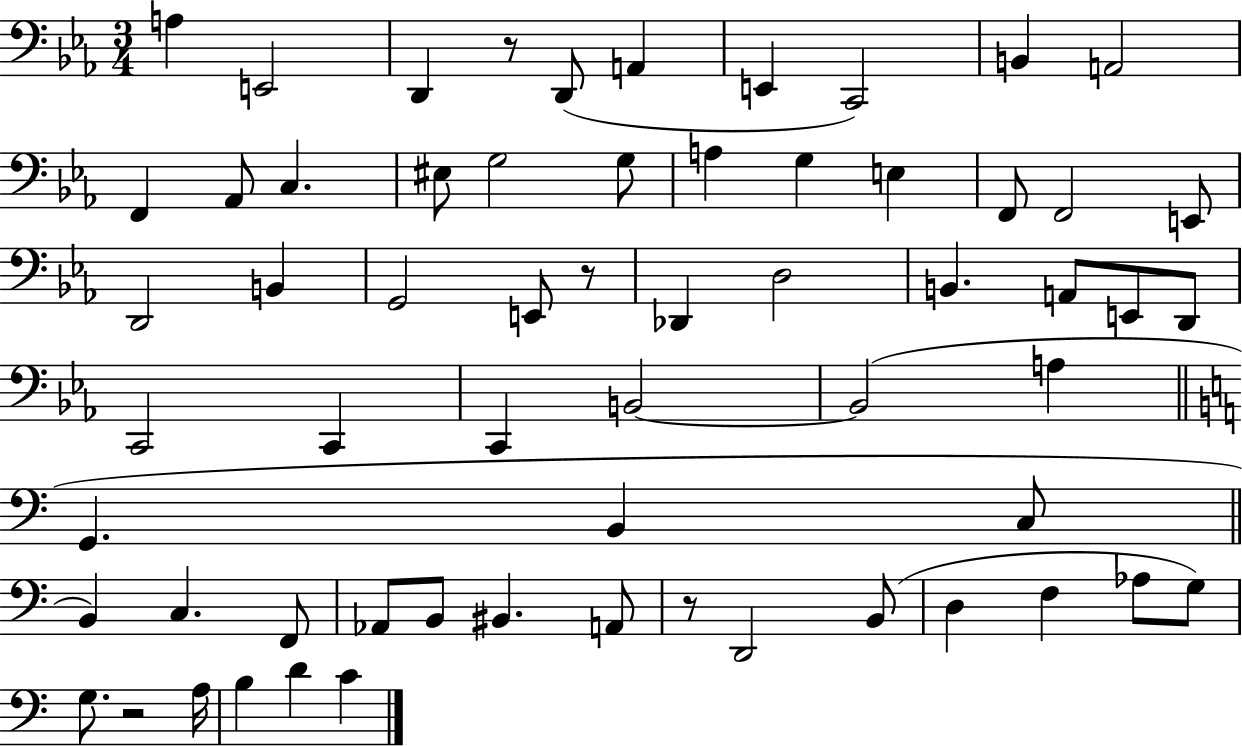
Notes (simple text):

A3/q E2/h D2/q R/e D2/e A2/q E2/q C2/h B2/q A2/h F2/q Ab2/e C3/q. E#3/e G3/h G3/e A3/q G3/q E3/q F2/e F2/h E2/e D2/h B2/q G2/h E2/e R/e Db2/q D3/h B2/q. A2/e E2/e D2/e C2/h C2/q C2/q B2/h B2/h A3/q G2/q. B2/q C3/e B2/q C3/q. F2/e Ab2/e B2/e B#2/q. A2/e R/e D2/h B2/e D3/q F3/q Ab3/e G3/e G3/e. R/h A3/s B3/q D4/q C4/q